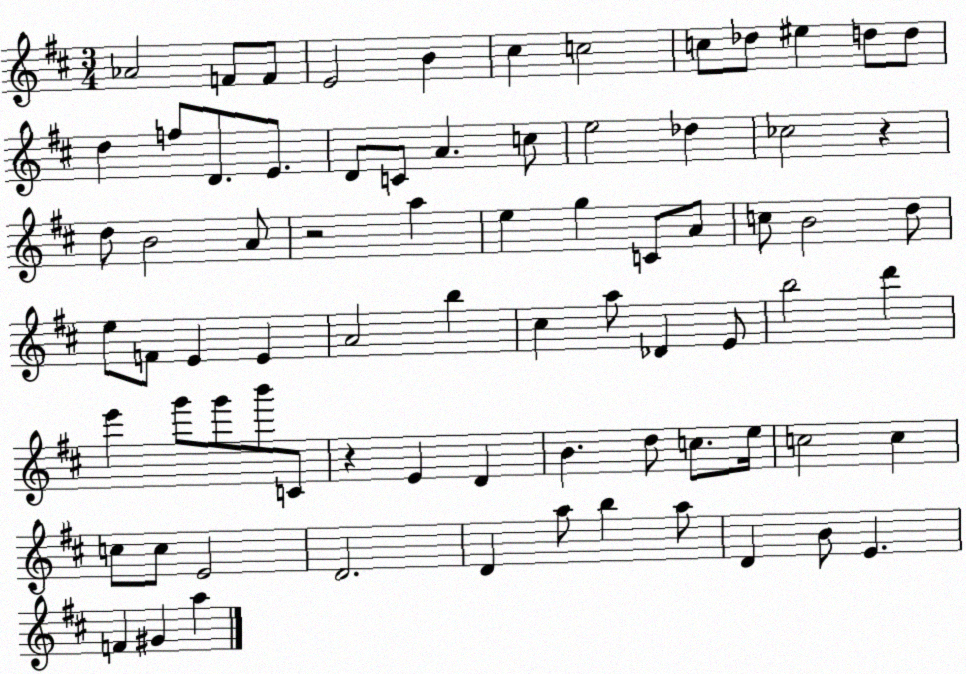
X:1
T:
M:3/4
L:1/8
K:D
_A4 =F =F | E4 B2 | c2 =c4 | =c _d ^e2 =d =d |
d2 =f D3/2 E3/2 | D =C A3 =c | e4 _d2 | _c4 z2 |
d B4 A | z4 a2 | e2 g2 =C A | =c B4 d |
e =F E2 E2 | A4 b2 | c2 a _D2 E | b4 d'2 |
e'2 g' g' b' =C | z2 E2 D2 | B3 d =c3/2 e/2 | =c4 =c2 |
=c =c E4 | D6 | D2 a b2 a | D2 B E3 |
=F2 ^G2 a2 |]